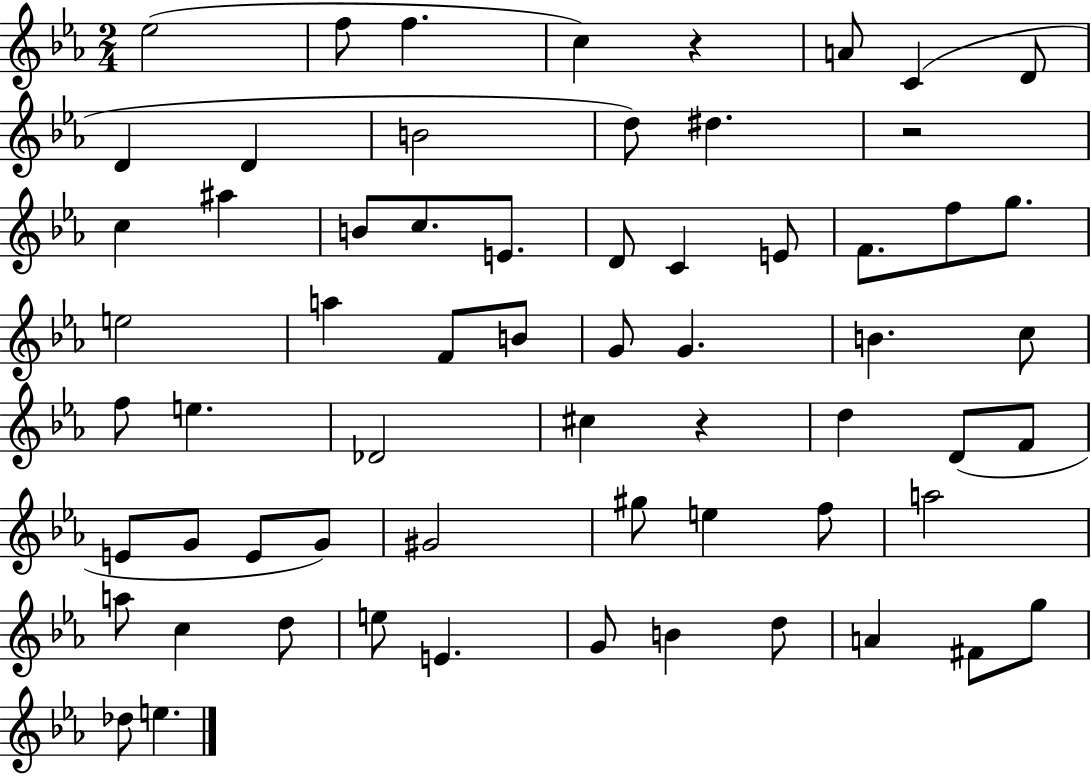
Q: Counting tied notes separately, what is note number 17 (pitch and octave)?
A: E4